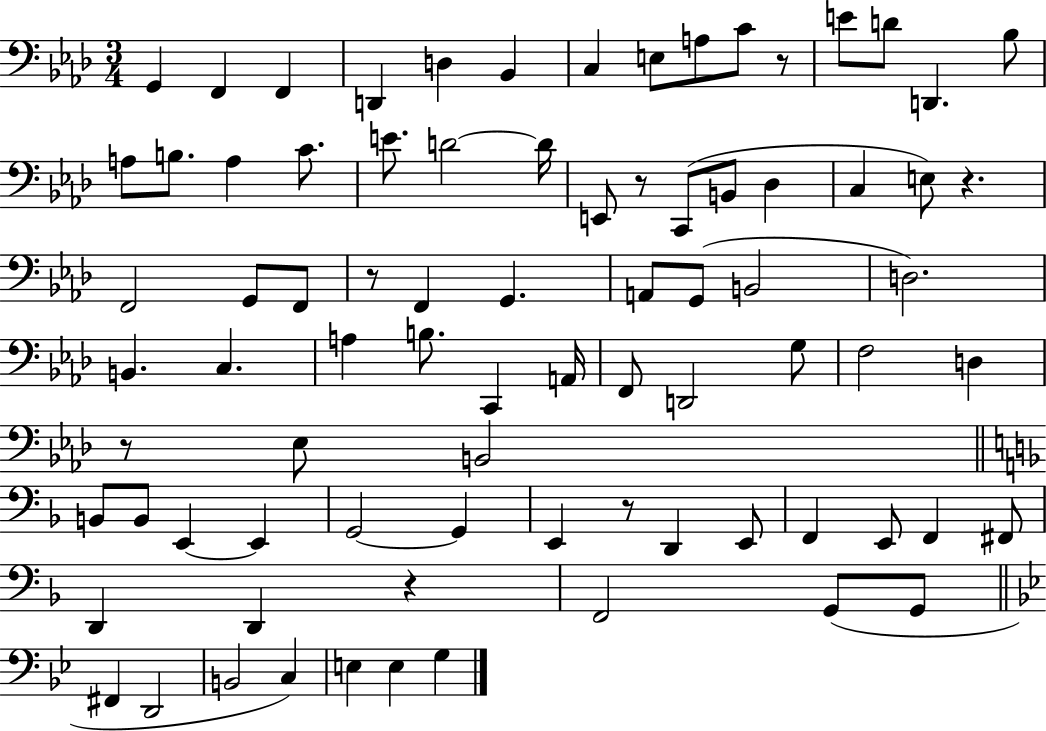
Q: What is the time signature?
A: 3/4